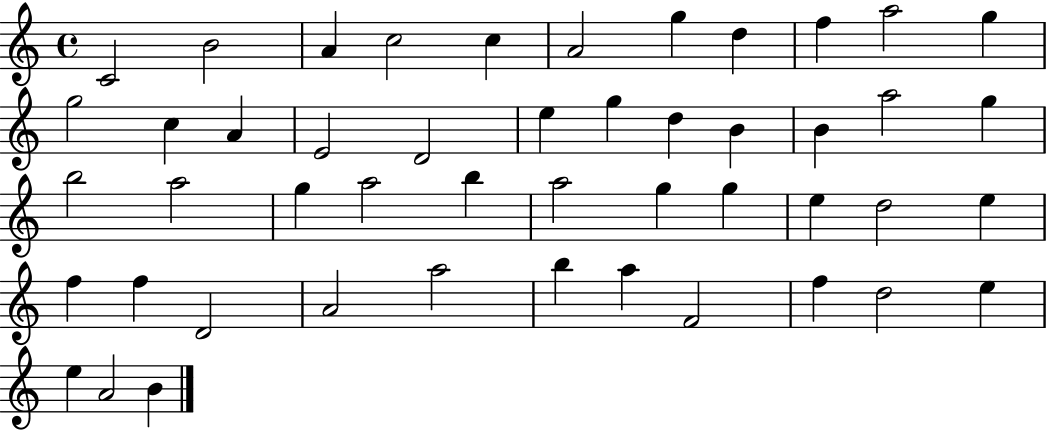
C4/h B4/h A4/q C5/h C5/q A4/h G5/q D5/q F5/q A5/h G5/q G5/h C5/q A4/q E4/h D4/h E5/q G5/q D5/q B4/q B4/q A5/h G5/q B5/h A5/h G5/q A5/h B5/q A5/h G5/q G5/q E5/q D5/h E5/q F5/q F5/q D4/h A4/h A5/h B5/q A5/q F4/h F5/q D5/h E5/q E5/q A4/h B4/q